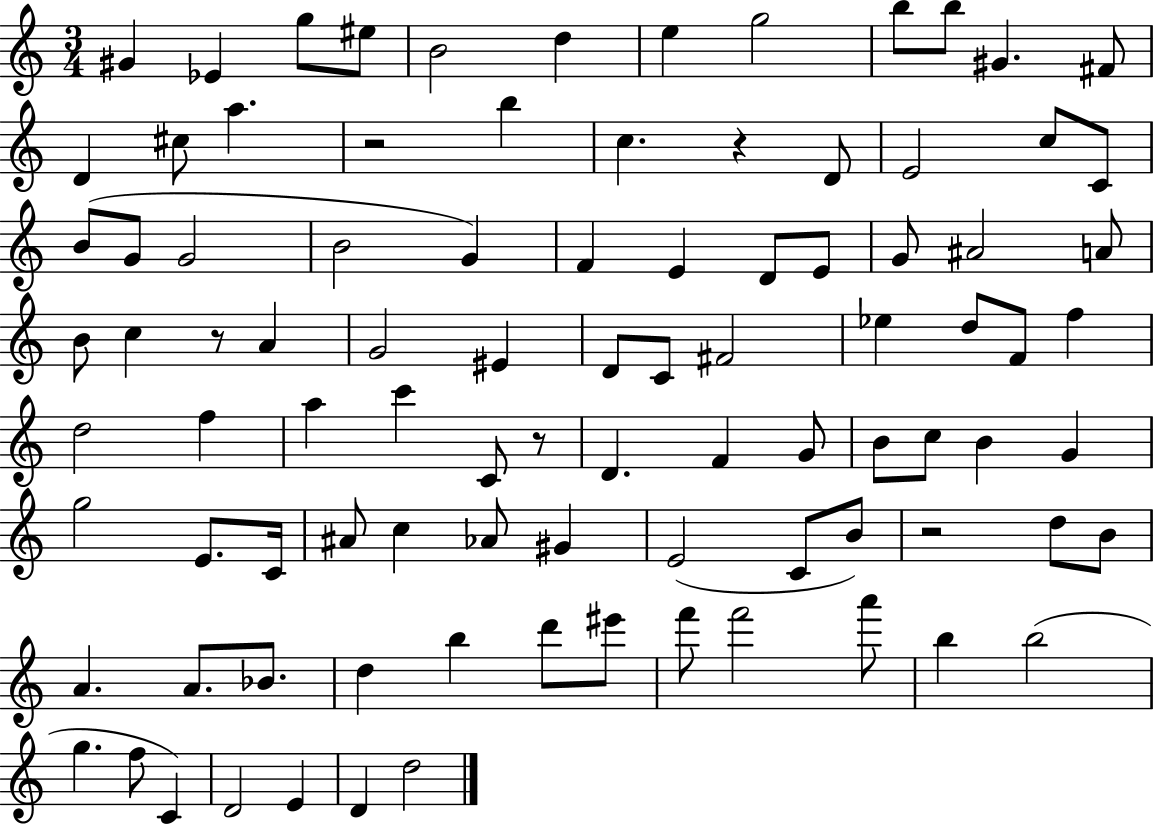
{
  \clef treble
  \numericTimeSignature
  \time 3/4
  \key c \major
  gis'4 ees'4 g''8 eis''8 | b'2 d''4 | e''4 g''2 | b''8 b''8 gis'4. fis'8 | \break d'4 cis''8 a''4. | r2 b''4 | c''4. r4 d'8 | e'2 c''8 c'8 | \break b'8( g'8 g'2 | b'2 g'4) | f'4 e'4 d'8 e'8 | g'8 ais'2 a'8 | \break b'8 c''4 r8 a'4 | g'2 eis'4 | d'8 c'8 fis'2 | ees''4 d''8 f'8 f''4 | \break d''2 f''4 | a''4 c'''4 c'8 r8 | d'4. f'4 g'8 | b'8 c''8 b'4 g'4 | \break g''2 e'8. c'16 | ais'8 c''4 aes'8 gis'4 | e'2( c'8 b'8) | r2 d''8 b'8 | \break a'4. a'8. bes'8. | d''4 b''4 d'''8 eis'''8 | f'''8 f'''2 a'''8 | b''4 b''2( | \break g''4. f''8 c'4) | d'2 e'4 | d'4 d''2 | \bar "|."
}